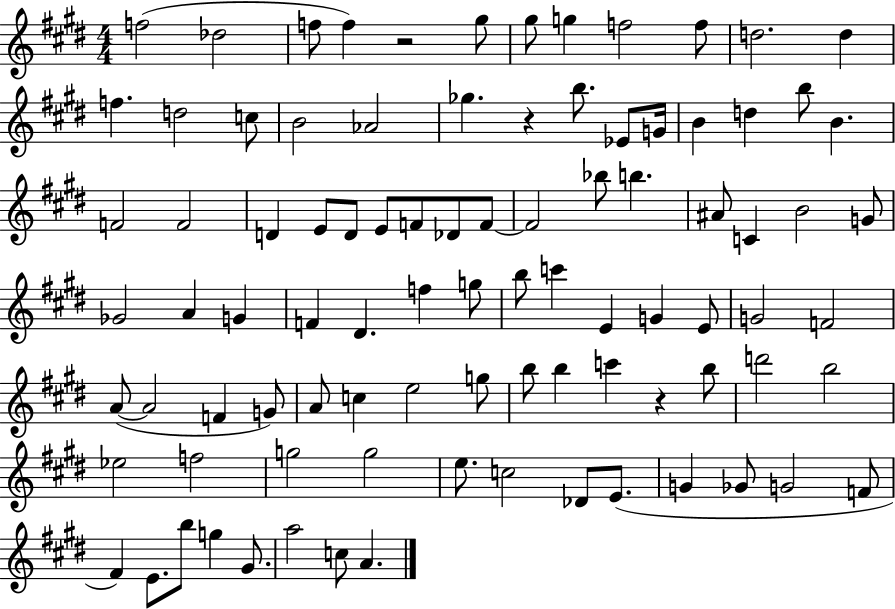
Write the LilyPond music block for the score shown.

{
  \clef treble
  \numericTimeSignature
  \time 4/4
  \key e \major
  f''2( des''2 | f''8 f''4) r2 gis''8 | gis''8 g''4 f''2 f''8 | d''2. d''4 | \break f''4. d''2 c''8 | b'2 aes'2 | ges''4. r4 b''8. ees'8 g'16 | b'4 d''4 b''8 b'4. | \break f'2 f'2 | d'4 e'8 d'8 e'8 f'8 des'8 f'8~ | f'2 bes''8 b''4. | ais'8 c'4 b'2 g'8 | \break ges'2 a'4 g'4 | f'4 dis'4. f''4 g''8 | b''8 c'''4 e'4 g'4 e'8 | g'2 f'2 | \break a'8~( a'2 f'4 g'8) | a'8 c''4 e''2 g''8 | b''8 b''4 c'''4 r4 b''8 | d'''2 b''2 | \break ees''2 f''2 | g''2 g''2 | e''8. c''2 des'8 e'8.( | g'4 ges'8 g'2 f'8 | \break fis'4) e'8. b''8 g''4 gis'8. | a''2 c''8 a'4. | \bar "|."
}